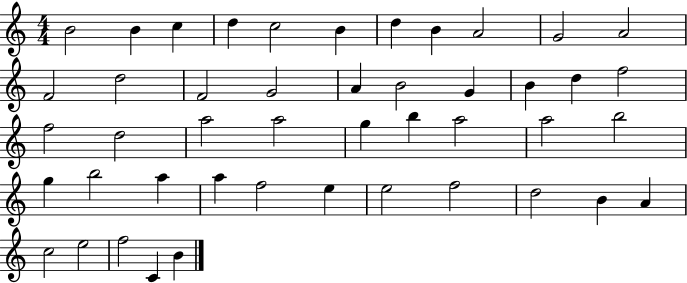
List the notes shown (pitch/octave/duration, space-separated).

B4/h B4/q C5/q D5/q C5/h B4/q D5/q B4/q A4/h G4/h A4/h F4/h D5/h F4/h G4/h A4/q B4/h G4/q B4/q D5/q F5/h F5/h D5/h A5/h A5/h G5/q B5/q A5/h A5/h B5/h G5/q B5/h A5/q A5/q F5/h E5/q E5/h F5/h D5/h B4/q A4/q C5/h E5/h F5/h C4/q B4/q